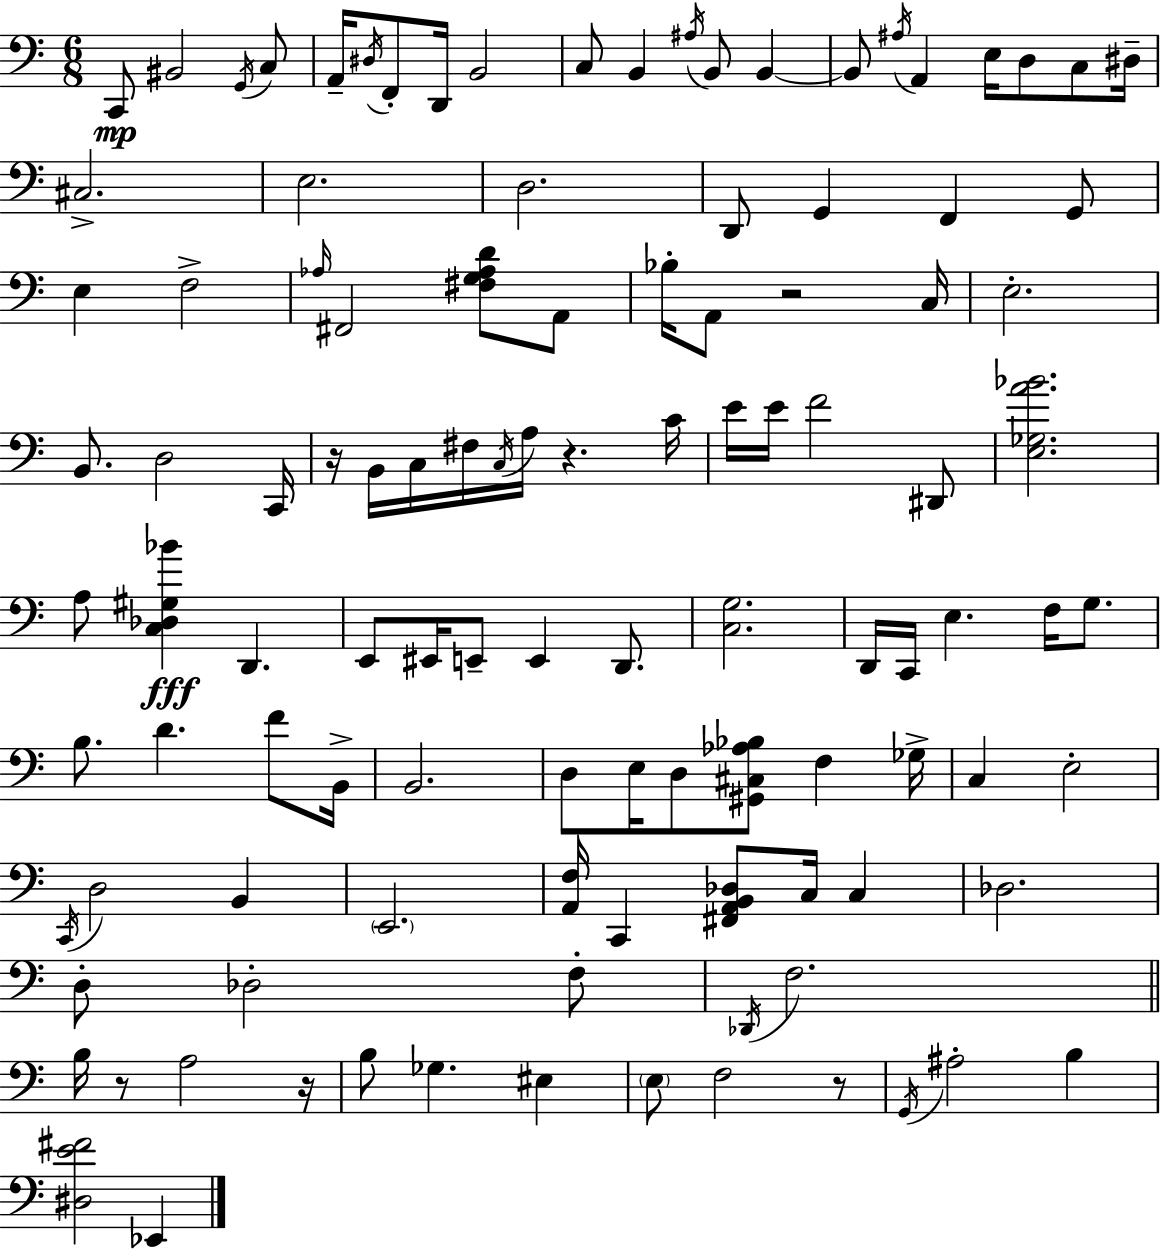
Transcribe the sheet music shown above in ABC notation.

X:1
T:
M:6/8
L:1/8
K:C clef=bass
!mp!C,, ^B,,4 {/G,,/2} C, | !tenuto!A,,/2 {/^D,/2} .F,, =D,,/2 B,,4 | C, B,,2 {/^A,/2} B,, B,,2- | B,, {/^A,/2} =A,,2 E,/2 D, C, !tenuto!^D,/2 |
!accent!^C,6 | E,6 | D,6 | D,, G,,2 F,,2 G,, |
E,2 !accent!F,4 | {_A,/2} ^F,,4 [^F,G,_A,D] =A,, | ._B,/2 A,, z4 C,/2 | .E,6 |
B,,3/2 D,4 C,,/2 | z/2 B,,/2 C,/2 ^F,/2 {/C,/2} A,/2 z3 C/2 | E/2 E/2 F4 ^D,, | [E,_G,A_B]6 |
A, !fff![C,_D,^G,_B]2 =D,,3 | E,, ^E,,/2 !tenuto!=E,, =E,,2 D,,3/2 | [C,G,]6 | D,,/2 C,,/2 E,3 F,/2 G,3/2 |
B,3/2 D3 F !accent!B,,/2 | B,,6 | D, E,/2 D, [^G,,^C,_A,_B,] F,2 !accent!_G,/2 | C,2 .E,4 |
{/C,,/2} D,4 B,,2 | E,,6 | [A,,F,]/2 C,,2 [^F,,A,,B,,_D,] C,/2 C,2 | _D,6 |
.D, ._D,4 .F, | {/_D,,/2} F,6 ||
K:C clef=bass
B,/2 z A,4 z/2 | B, _G,3 ^E,2 | E, F,4 z | {/G,,/2} .^A,4 B,2 |
[^D,E^F]4 _E,,2 |]